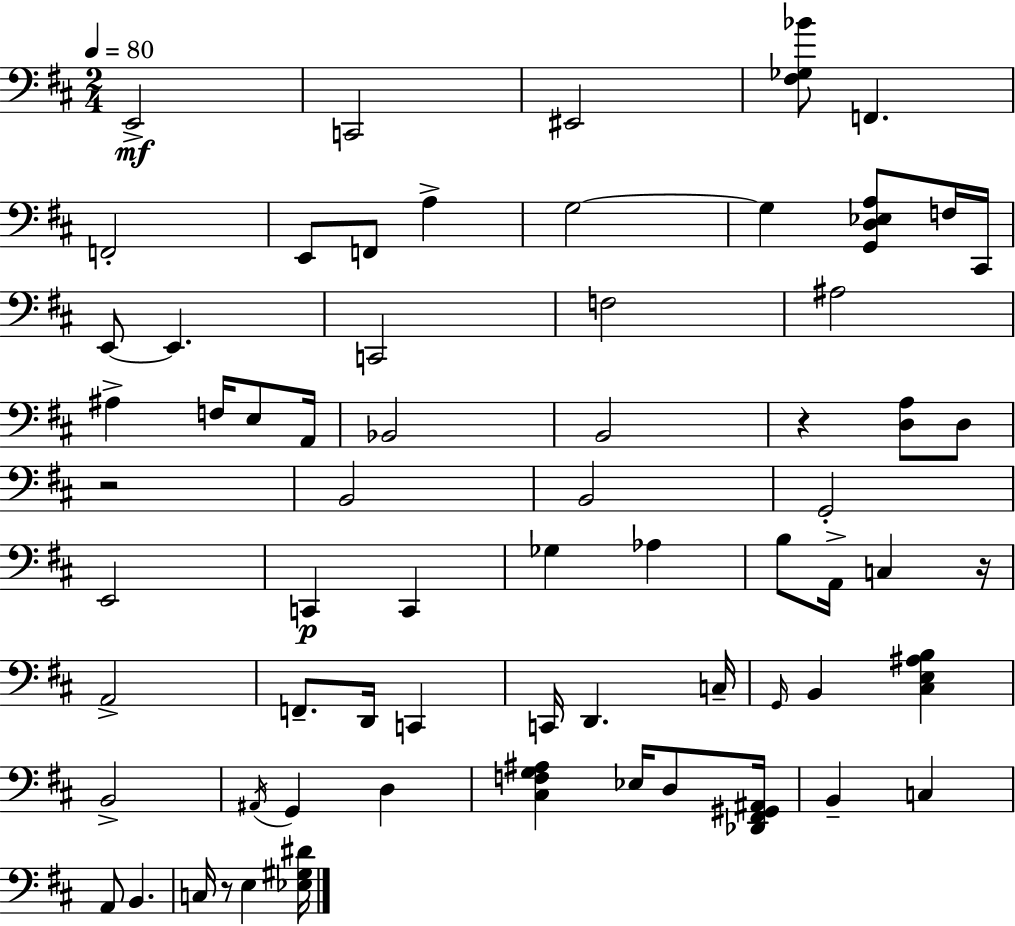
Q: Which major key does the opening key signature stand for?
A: D major